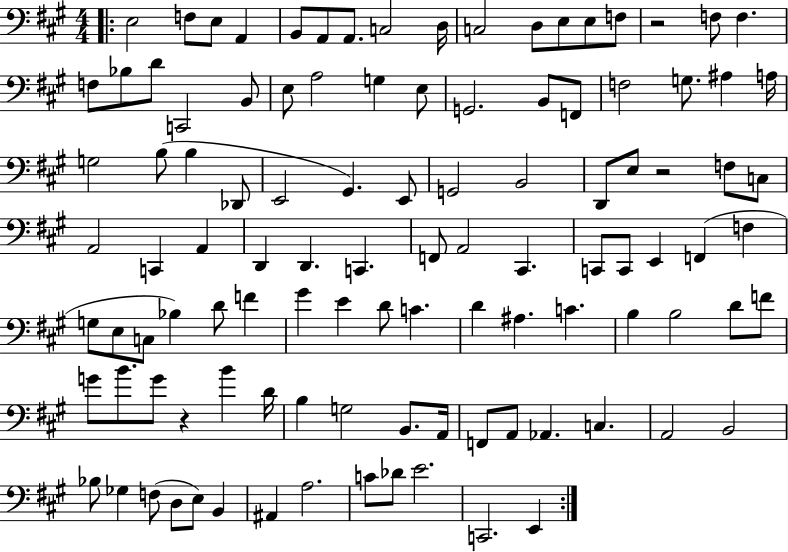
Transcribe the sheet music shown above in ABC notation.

X:1
T:
M:4/4
L:1/8
K:A clef=bass
|: E,4 =F, E, A,,2 | B,, A,, A,,3/2 =C,4 D,/2 | =C,4 D, E, E, =F, | z4 =F, =F,3 |
=F, _B, D =C,,4 =B,, | E, A,4 =G,2 E, | =G,,6 B,, =F,, | =F,4 =G,3/2 ^A,2 =A,/2 |
=G,4 (B, B,2 _D,, | E,,4 G,,3) E,, | =G,,4 B,,4 | D,, E, z4 =F, =C, |
A,,4 =C,,2 A,,2 | D,,2 D,,3 =C,,3 | =F,, A,,4 C,,3 | =C,, =C,, E,,2 (=F,,2 =F,2 |
=G, E, =C, _B,2) D =F2 | G2 E2 D =C3 | D2 ^A,3 =C3 | B,2 B,4 D =F |
=G B3/2 =G z2 B2 D/2 | B,2 =G,4 B,,3/2 A,,/2 | =F,, A,, _A,,3 =C,3 | A,,4 B,,4 |
_B, _G,2 (=F, D, E,) =B,,2 | ^A,,2 =A,6 | =C _D E6 | =C,,6 E,,2 :|